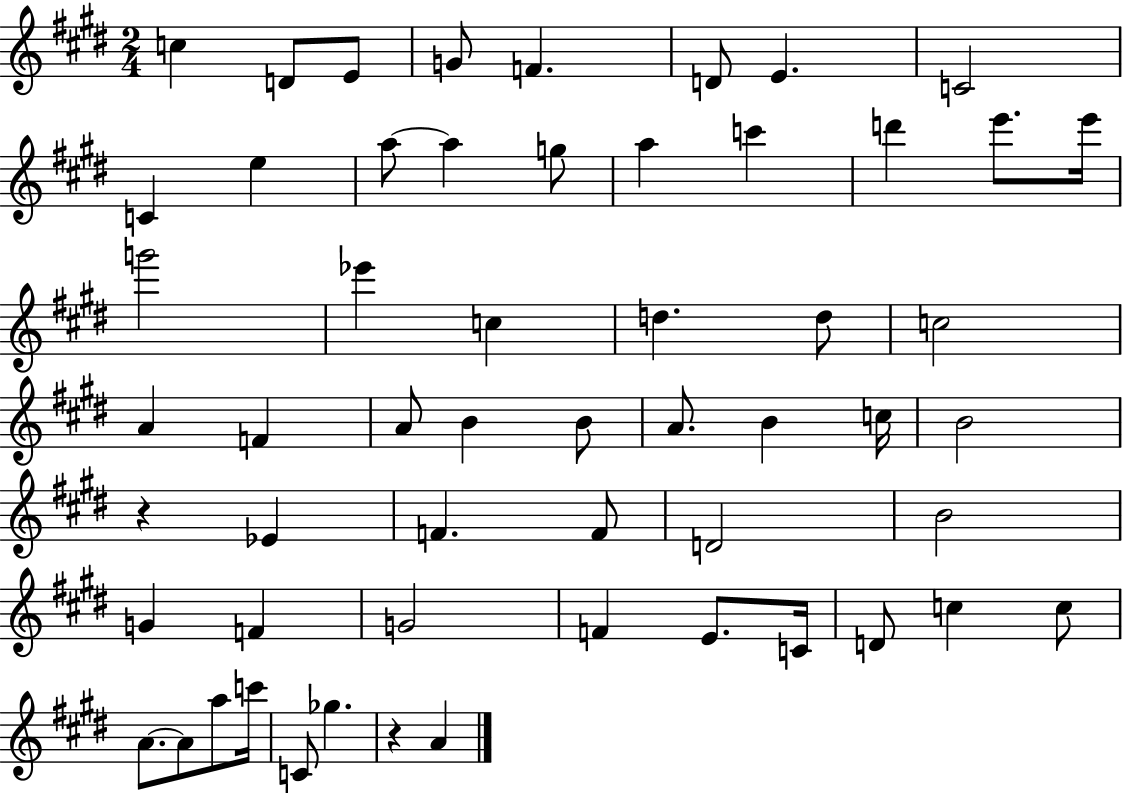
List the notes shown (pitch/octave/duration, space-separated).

C5/q D4/e E4/e G4/e F4/q. D4/e E4/q. C4/h C4/q E5/q A5/e A5/q G5/e A5/q C6/q D6/q E6/e. E6/s G6/h Eb6/q C5/q D5/q. D5/e C5/h A4/q F4/q A4/e B4/q B4/e A4/e. B4/q C5/s B4/h R/q Eb4/q F4/q. F4/e D4/h B4/h G4/q F4/q G4/h F4/q E4/e. C4/s D4/e C5/q C5/e A4/e. A4/e A5/e C6/s C4/e Gb5/q. R/q A4/q